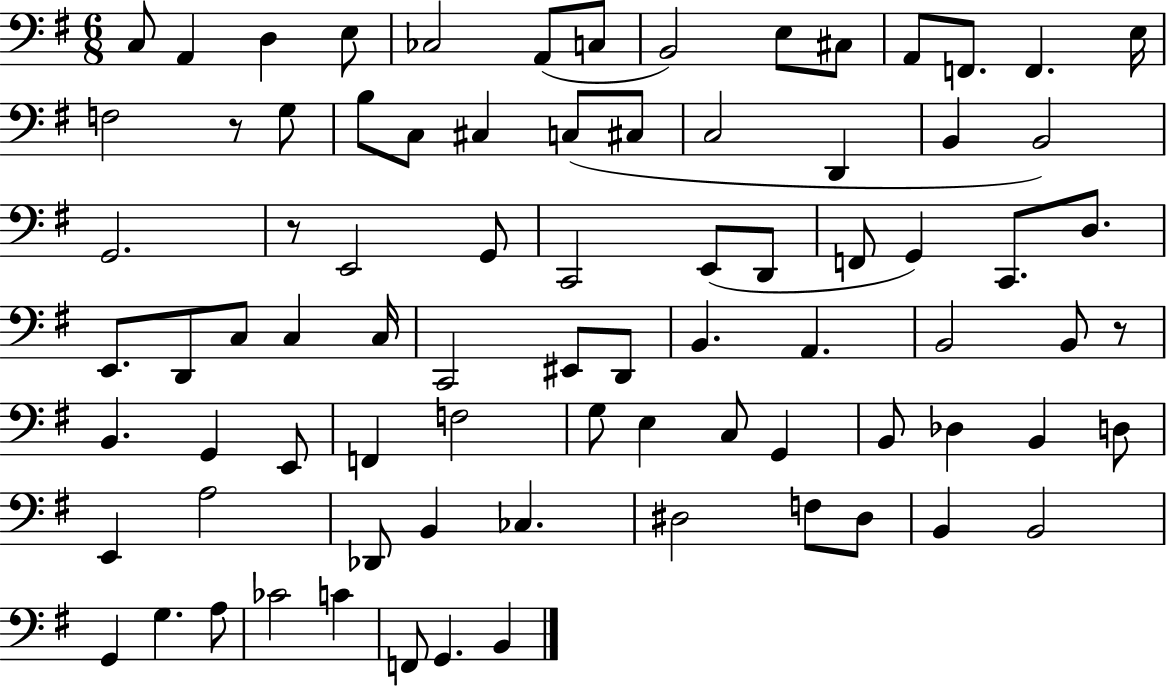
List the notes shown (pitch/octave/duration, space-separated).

C3/e A2/q D3/q E3/e Cb3/h A2/e C3/e B2/h E3/e C#3/e A2/e F2/e. F2/q. E3/s F3/h R/e G3/e B3/e C3/e C#3/q C3/e C#3/e C3/h D2/q B2/q B2/h G2/h. R/e E2/h G2/e C2/h E2/e D2/e F2/e G2/q C2/e. D3/e. E2/e. D2/e C3/e C3/q C3/s C2/h E#2/e D2/e B2/q. A2/q. B2/h B2/e R/e B2/q. G2/q E2/e F2/q F3/h G3/e E3/q C3/e G2/q B2/e Db3/q B2/q D3/e E2/q A3/h Db2/e B2/q Cb3/q. D#3/h F3/e D#3/e B2/q B2/h G2/q G3/q. A3/e Cb4/h C4/q F2/e G2/q. B2/q